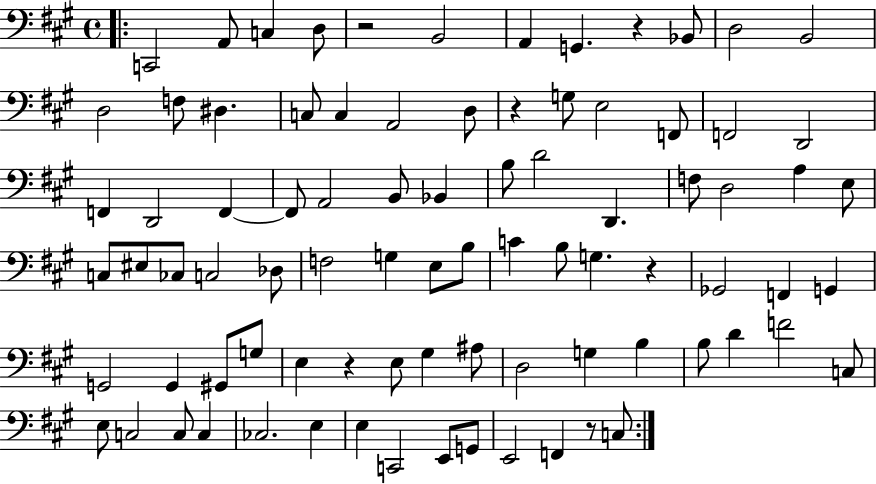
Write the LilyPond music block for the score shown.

{
  \clef bass
  \time 4/4
  \defaultTimeSignature
  \key a \major
  \repeat volta 2 { \bar ".|:" c,2 a,8 c4 d8 | r2 b,2 | a,4 g,4. r4 bes,8 | d2 b,2 | \break d2 f8 dis4. | c8 c4 a,2 d8 | r4 g8 e2 f,8 | f,2 d,2 | \break f,4 d,2 f,4~ | f,8 a,2 b,8 bes,4 | b8 d'2 d,4. | f8 d2 a4 e8 | \break c8 eis8 ces8 c2 des8 | f2 g4 e8 b8 | c'4 b8 g4. r4 | ges,2 f,4 g,4 | \break g,2 g,4 gis,8 g8 | e4 r4 e8 gis4 ais8 | d2 g4 b4 | b8 d'4 f'2 c8 | \break e8 c2 c8 c4 | ces2. e4 | e4 c,2 e,8 g,8 | e,2 f,4 r8 c8 | \break }
}